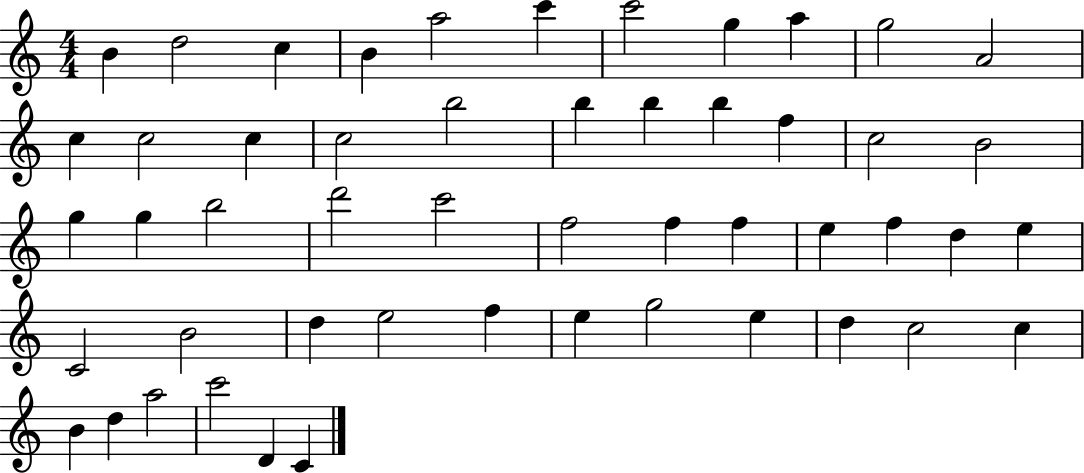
X:1
T:
M:4/4
L:1/8
K:C
B2 d4 c2 | B2 a4 c'2 | c'4 g2 a2 | g4 A4 |
c2 c4 c2 | c4 b4 | b2 b2 b2 f2 | c4 B4 |
g2 g2 b4 | d'4 c'4 | f4 f2 f2 | e2 f2 d2 e2 |
C4 B4 | d2 e4 f2 | e2 g4 e2 | d2 c4 c2 |
B2 d2 a4 | c'4 D2 C2 |]